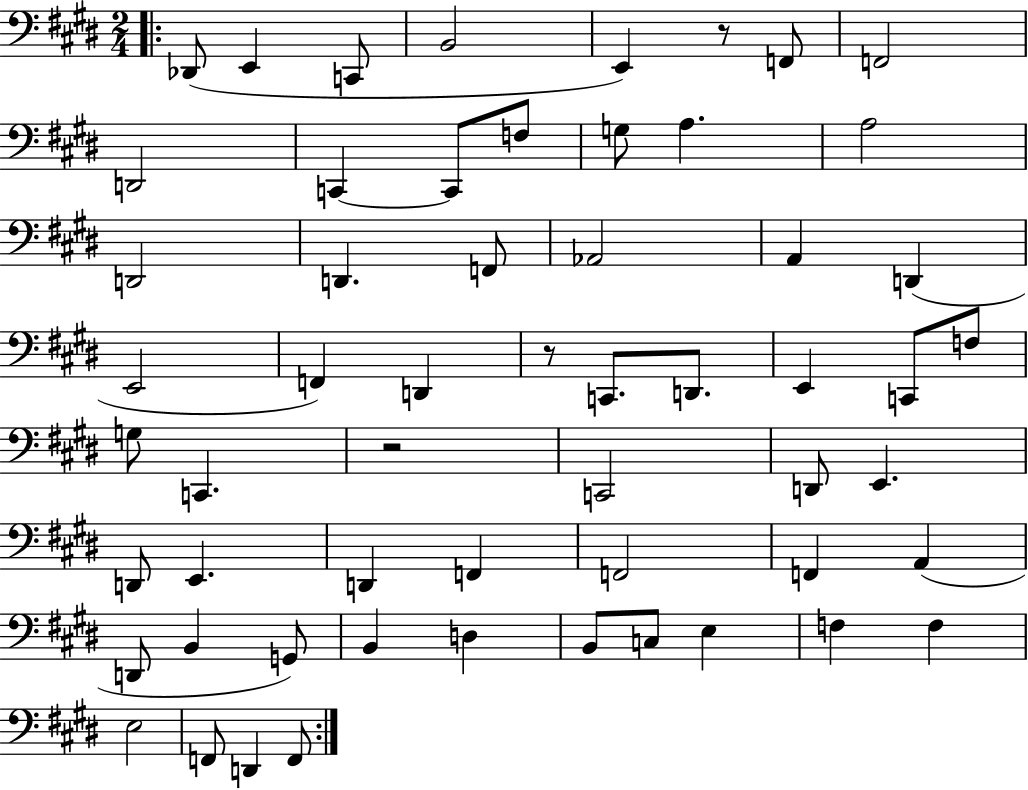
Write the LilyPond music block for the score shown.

{
  \clef bass
  \numericTimeSignature
  \time 2/4
  \key e \major
  \repeat volta 2 { \bar ".|:" des,8( e,4 c,8 | b,2 | e,4) r8 f,8 | f,2 | \break d,2 | c,4~ c,8 f8 | g8 a4. | a2 | \break d,2 | d,4. f,8 | aes,2 | a,4 d,4( | \break e,2 | f,4) d,4 | r8 c,8. d,8. | e,4 c,8 f8 | \break g8 c,4. | r2 | c,2 | d,8 e,4. | \break d,8 e,4. | d,4 f,4 | f,2 | f,4 a,4( | \break d,8 b,4 g,8) | b,4 d4 | b,8 c8 e4 | f4 f4 | \break e2 | f,8 d,4 f,8 | }
}